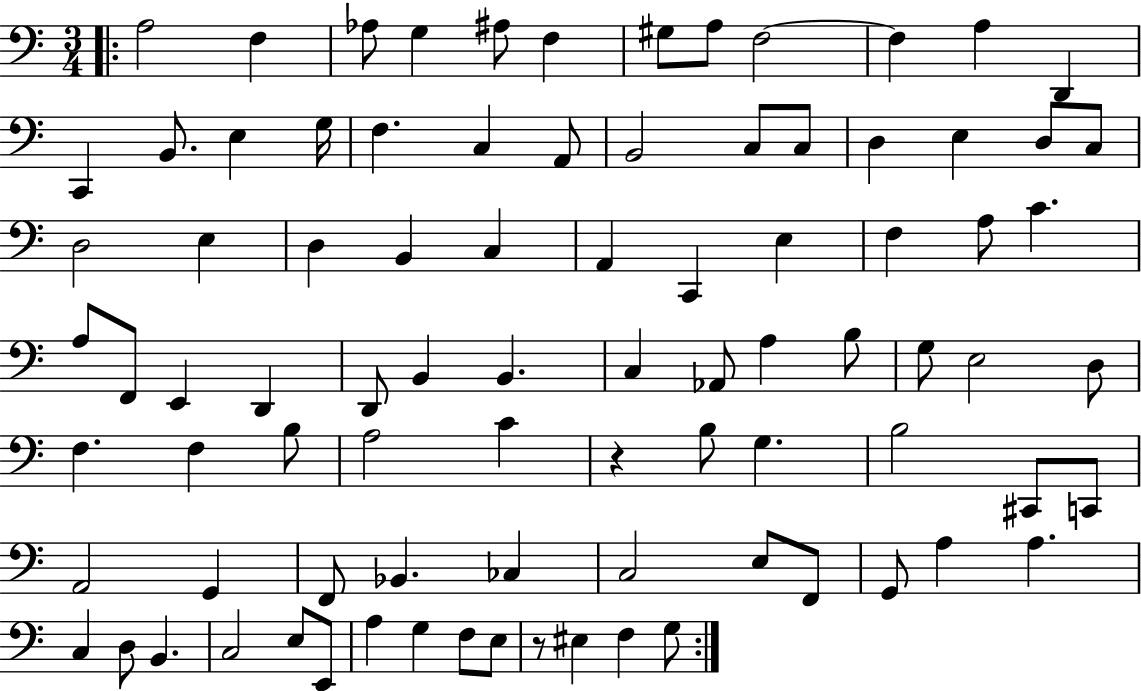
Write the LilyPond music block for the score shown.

{
  \clef bass
  \numericTimeSignature
  \time 3/4
  \key c \major
  \repeat volta 2 { \bar ".|:" a2 f4 | aes8 g4 ais8 f4 | gis8 a8 f2~ | f4 a4 d,4 | \break c,4 b,8. e4 g16 | f4. c4 a,8 | b,2 c8 c8 | d4 e4 d8 c8 | \break d2 e4 | d4 b,4 c4 | a,4 c,4 e4 | f4 a8 c'4. | \break a8 f,8 e,4 d,4 | d,8 b,4 b,4. | c4 aes,8 a4 b8 | g8 e2 d8 | \break f4. f4 b8 | a2 c'4 | r4 b8 g4. | b2 cis,8 c,8 | \break a,2 g,4 | f,8 bes,4. ces4 | c2 e8 f,8 | g,8 a4 a4. | \break c4 d8 b,4. | c2 e8 e,8 | a4 g4 f8 e8 | r8 eis4 f4 g8 | \break }
}